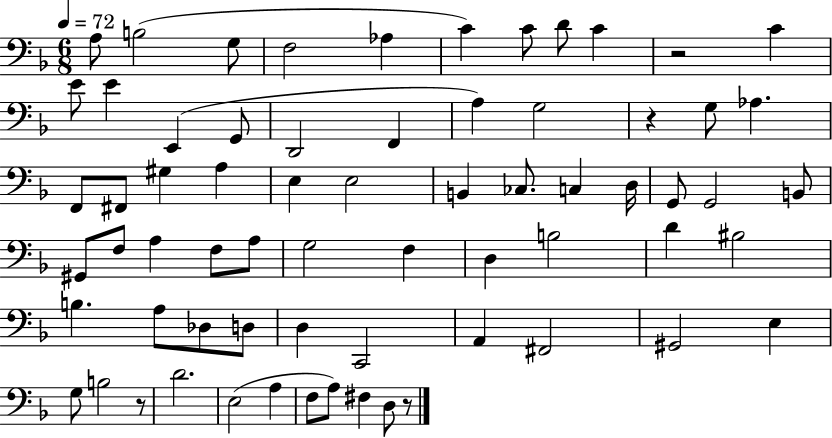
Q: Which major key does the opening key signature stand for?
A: F major